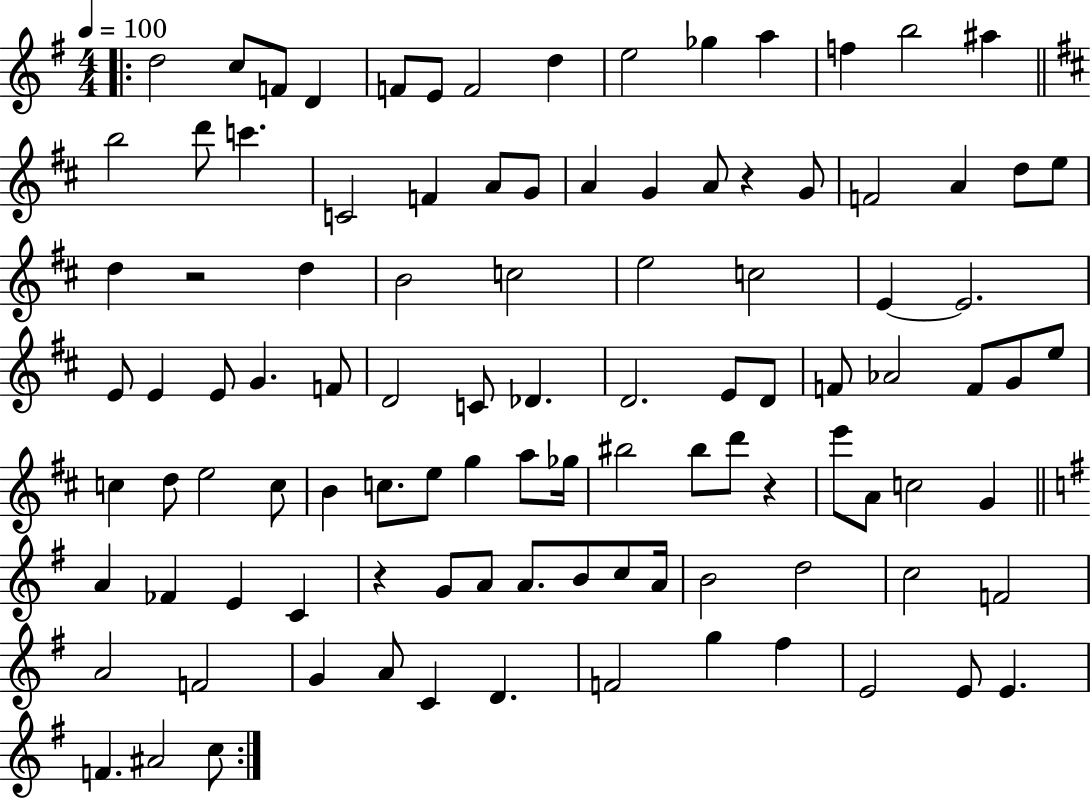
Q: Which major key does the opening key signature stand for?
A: G major